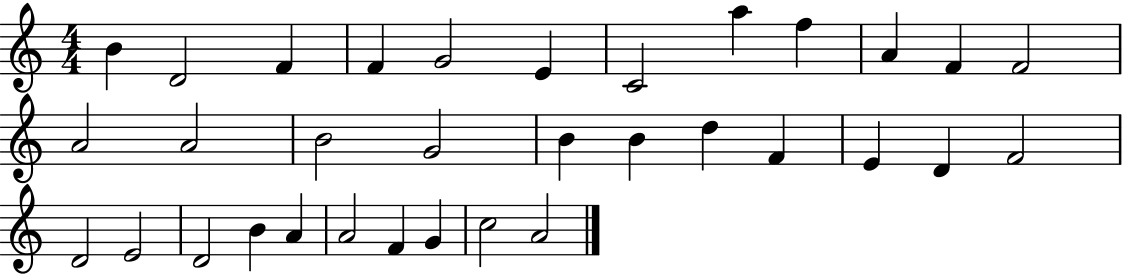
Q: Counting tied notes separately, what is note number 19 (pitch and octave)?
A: D5